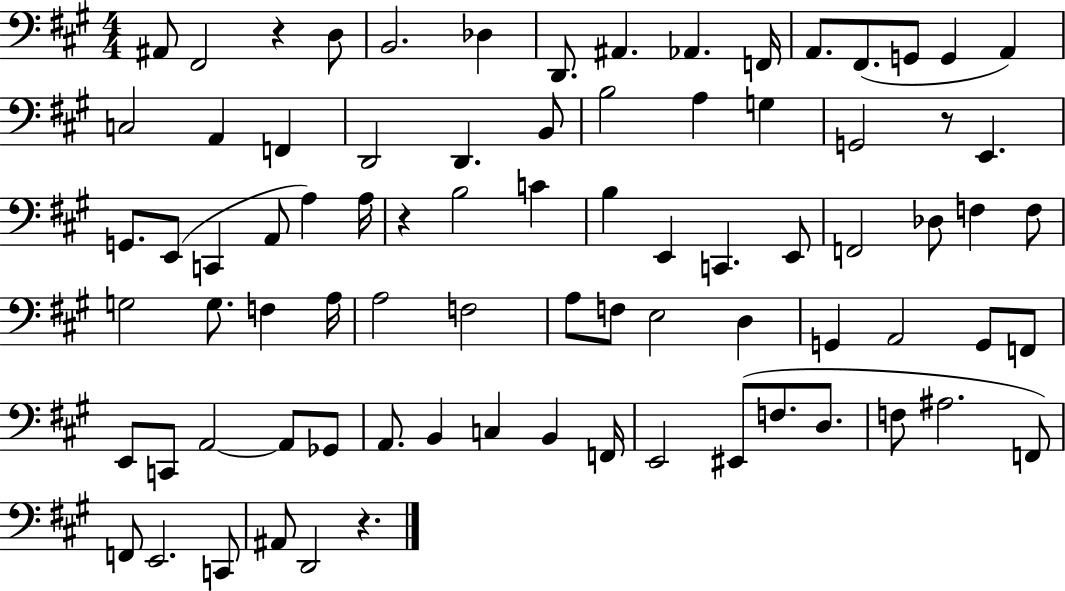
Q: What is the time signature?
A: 4/4